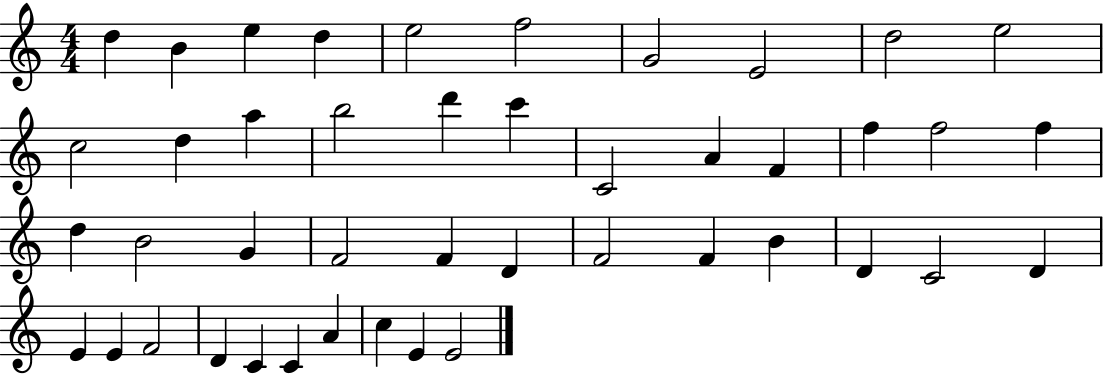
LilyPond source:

{
  \clef treble
  \numericTimeSignature
  \time 4/4
  \key c \major
  d''4 b'4 e''4 d''4 | e''2 f''2 | g'2 e'2 | d''2 e''2 | \break c''2 d''4 a''4 | b''2 d'''4 c'''4 | c'2 a'4 f'4 | f''4 f''2 f''4 | \break d''4 b'2 g'4 | f'2 f'4 d'4 | f'2 f'4 b'4 | d'4 c'2 d'4 | \break e'4 e'4 f'2 | d'4 c'4 c'4 a'4 | c''4 e'4 e'2 | \bar "|."
}